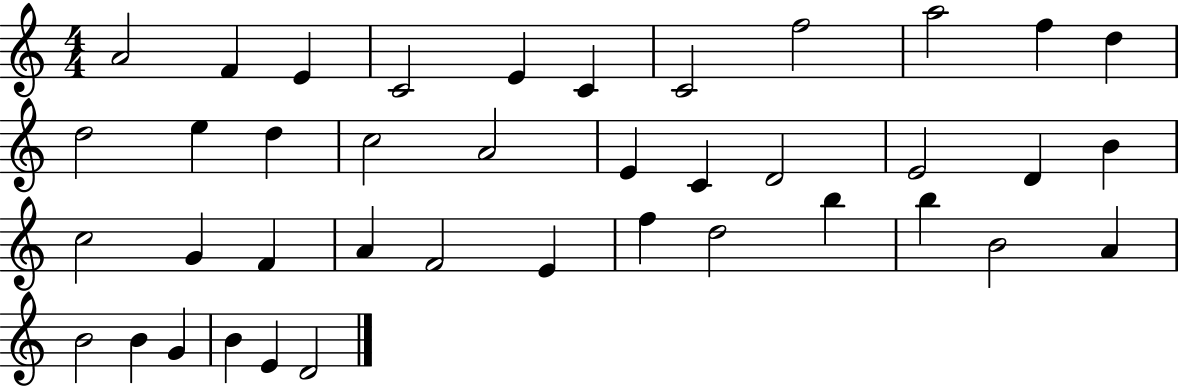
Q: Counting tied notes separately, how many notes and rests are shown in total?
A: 40